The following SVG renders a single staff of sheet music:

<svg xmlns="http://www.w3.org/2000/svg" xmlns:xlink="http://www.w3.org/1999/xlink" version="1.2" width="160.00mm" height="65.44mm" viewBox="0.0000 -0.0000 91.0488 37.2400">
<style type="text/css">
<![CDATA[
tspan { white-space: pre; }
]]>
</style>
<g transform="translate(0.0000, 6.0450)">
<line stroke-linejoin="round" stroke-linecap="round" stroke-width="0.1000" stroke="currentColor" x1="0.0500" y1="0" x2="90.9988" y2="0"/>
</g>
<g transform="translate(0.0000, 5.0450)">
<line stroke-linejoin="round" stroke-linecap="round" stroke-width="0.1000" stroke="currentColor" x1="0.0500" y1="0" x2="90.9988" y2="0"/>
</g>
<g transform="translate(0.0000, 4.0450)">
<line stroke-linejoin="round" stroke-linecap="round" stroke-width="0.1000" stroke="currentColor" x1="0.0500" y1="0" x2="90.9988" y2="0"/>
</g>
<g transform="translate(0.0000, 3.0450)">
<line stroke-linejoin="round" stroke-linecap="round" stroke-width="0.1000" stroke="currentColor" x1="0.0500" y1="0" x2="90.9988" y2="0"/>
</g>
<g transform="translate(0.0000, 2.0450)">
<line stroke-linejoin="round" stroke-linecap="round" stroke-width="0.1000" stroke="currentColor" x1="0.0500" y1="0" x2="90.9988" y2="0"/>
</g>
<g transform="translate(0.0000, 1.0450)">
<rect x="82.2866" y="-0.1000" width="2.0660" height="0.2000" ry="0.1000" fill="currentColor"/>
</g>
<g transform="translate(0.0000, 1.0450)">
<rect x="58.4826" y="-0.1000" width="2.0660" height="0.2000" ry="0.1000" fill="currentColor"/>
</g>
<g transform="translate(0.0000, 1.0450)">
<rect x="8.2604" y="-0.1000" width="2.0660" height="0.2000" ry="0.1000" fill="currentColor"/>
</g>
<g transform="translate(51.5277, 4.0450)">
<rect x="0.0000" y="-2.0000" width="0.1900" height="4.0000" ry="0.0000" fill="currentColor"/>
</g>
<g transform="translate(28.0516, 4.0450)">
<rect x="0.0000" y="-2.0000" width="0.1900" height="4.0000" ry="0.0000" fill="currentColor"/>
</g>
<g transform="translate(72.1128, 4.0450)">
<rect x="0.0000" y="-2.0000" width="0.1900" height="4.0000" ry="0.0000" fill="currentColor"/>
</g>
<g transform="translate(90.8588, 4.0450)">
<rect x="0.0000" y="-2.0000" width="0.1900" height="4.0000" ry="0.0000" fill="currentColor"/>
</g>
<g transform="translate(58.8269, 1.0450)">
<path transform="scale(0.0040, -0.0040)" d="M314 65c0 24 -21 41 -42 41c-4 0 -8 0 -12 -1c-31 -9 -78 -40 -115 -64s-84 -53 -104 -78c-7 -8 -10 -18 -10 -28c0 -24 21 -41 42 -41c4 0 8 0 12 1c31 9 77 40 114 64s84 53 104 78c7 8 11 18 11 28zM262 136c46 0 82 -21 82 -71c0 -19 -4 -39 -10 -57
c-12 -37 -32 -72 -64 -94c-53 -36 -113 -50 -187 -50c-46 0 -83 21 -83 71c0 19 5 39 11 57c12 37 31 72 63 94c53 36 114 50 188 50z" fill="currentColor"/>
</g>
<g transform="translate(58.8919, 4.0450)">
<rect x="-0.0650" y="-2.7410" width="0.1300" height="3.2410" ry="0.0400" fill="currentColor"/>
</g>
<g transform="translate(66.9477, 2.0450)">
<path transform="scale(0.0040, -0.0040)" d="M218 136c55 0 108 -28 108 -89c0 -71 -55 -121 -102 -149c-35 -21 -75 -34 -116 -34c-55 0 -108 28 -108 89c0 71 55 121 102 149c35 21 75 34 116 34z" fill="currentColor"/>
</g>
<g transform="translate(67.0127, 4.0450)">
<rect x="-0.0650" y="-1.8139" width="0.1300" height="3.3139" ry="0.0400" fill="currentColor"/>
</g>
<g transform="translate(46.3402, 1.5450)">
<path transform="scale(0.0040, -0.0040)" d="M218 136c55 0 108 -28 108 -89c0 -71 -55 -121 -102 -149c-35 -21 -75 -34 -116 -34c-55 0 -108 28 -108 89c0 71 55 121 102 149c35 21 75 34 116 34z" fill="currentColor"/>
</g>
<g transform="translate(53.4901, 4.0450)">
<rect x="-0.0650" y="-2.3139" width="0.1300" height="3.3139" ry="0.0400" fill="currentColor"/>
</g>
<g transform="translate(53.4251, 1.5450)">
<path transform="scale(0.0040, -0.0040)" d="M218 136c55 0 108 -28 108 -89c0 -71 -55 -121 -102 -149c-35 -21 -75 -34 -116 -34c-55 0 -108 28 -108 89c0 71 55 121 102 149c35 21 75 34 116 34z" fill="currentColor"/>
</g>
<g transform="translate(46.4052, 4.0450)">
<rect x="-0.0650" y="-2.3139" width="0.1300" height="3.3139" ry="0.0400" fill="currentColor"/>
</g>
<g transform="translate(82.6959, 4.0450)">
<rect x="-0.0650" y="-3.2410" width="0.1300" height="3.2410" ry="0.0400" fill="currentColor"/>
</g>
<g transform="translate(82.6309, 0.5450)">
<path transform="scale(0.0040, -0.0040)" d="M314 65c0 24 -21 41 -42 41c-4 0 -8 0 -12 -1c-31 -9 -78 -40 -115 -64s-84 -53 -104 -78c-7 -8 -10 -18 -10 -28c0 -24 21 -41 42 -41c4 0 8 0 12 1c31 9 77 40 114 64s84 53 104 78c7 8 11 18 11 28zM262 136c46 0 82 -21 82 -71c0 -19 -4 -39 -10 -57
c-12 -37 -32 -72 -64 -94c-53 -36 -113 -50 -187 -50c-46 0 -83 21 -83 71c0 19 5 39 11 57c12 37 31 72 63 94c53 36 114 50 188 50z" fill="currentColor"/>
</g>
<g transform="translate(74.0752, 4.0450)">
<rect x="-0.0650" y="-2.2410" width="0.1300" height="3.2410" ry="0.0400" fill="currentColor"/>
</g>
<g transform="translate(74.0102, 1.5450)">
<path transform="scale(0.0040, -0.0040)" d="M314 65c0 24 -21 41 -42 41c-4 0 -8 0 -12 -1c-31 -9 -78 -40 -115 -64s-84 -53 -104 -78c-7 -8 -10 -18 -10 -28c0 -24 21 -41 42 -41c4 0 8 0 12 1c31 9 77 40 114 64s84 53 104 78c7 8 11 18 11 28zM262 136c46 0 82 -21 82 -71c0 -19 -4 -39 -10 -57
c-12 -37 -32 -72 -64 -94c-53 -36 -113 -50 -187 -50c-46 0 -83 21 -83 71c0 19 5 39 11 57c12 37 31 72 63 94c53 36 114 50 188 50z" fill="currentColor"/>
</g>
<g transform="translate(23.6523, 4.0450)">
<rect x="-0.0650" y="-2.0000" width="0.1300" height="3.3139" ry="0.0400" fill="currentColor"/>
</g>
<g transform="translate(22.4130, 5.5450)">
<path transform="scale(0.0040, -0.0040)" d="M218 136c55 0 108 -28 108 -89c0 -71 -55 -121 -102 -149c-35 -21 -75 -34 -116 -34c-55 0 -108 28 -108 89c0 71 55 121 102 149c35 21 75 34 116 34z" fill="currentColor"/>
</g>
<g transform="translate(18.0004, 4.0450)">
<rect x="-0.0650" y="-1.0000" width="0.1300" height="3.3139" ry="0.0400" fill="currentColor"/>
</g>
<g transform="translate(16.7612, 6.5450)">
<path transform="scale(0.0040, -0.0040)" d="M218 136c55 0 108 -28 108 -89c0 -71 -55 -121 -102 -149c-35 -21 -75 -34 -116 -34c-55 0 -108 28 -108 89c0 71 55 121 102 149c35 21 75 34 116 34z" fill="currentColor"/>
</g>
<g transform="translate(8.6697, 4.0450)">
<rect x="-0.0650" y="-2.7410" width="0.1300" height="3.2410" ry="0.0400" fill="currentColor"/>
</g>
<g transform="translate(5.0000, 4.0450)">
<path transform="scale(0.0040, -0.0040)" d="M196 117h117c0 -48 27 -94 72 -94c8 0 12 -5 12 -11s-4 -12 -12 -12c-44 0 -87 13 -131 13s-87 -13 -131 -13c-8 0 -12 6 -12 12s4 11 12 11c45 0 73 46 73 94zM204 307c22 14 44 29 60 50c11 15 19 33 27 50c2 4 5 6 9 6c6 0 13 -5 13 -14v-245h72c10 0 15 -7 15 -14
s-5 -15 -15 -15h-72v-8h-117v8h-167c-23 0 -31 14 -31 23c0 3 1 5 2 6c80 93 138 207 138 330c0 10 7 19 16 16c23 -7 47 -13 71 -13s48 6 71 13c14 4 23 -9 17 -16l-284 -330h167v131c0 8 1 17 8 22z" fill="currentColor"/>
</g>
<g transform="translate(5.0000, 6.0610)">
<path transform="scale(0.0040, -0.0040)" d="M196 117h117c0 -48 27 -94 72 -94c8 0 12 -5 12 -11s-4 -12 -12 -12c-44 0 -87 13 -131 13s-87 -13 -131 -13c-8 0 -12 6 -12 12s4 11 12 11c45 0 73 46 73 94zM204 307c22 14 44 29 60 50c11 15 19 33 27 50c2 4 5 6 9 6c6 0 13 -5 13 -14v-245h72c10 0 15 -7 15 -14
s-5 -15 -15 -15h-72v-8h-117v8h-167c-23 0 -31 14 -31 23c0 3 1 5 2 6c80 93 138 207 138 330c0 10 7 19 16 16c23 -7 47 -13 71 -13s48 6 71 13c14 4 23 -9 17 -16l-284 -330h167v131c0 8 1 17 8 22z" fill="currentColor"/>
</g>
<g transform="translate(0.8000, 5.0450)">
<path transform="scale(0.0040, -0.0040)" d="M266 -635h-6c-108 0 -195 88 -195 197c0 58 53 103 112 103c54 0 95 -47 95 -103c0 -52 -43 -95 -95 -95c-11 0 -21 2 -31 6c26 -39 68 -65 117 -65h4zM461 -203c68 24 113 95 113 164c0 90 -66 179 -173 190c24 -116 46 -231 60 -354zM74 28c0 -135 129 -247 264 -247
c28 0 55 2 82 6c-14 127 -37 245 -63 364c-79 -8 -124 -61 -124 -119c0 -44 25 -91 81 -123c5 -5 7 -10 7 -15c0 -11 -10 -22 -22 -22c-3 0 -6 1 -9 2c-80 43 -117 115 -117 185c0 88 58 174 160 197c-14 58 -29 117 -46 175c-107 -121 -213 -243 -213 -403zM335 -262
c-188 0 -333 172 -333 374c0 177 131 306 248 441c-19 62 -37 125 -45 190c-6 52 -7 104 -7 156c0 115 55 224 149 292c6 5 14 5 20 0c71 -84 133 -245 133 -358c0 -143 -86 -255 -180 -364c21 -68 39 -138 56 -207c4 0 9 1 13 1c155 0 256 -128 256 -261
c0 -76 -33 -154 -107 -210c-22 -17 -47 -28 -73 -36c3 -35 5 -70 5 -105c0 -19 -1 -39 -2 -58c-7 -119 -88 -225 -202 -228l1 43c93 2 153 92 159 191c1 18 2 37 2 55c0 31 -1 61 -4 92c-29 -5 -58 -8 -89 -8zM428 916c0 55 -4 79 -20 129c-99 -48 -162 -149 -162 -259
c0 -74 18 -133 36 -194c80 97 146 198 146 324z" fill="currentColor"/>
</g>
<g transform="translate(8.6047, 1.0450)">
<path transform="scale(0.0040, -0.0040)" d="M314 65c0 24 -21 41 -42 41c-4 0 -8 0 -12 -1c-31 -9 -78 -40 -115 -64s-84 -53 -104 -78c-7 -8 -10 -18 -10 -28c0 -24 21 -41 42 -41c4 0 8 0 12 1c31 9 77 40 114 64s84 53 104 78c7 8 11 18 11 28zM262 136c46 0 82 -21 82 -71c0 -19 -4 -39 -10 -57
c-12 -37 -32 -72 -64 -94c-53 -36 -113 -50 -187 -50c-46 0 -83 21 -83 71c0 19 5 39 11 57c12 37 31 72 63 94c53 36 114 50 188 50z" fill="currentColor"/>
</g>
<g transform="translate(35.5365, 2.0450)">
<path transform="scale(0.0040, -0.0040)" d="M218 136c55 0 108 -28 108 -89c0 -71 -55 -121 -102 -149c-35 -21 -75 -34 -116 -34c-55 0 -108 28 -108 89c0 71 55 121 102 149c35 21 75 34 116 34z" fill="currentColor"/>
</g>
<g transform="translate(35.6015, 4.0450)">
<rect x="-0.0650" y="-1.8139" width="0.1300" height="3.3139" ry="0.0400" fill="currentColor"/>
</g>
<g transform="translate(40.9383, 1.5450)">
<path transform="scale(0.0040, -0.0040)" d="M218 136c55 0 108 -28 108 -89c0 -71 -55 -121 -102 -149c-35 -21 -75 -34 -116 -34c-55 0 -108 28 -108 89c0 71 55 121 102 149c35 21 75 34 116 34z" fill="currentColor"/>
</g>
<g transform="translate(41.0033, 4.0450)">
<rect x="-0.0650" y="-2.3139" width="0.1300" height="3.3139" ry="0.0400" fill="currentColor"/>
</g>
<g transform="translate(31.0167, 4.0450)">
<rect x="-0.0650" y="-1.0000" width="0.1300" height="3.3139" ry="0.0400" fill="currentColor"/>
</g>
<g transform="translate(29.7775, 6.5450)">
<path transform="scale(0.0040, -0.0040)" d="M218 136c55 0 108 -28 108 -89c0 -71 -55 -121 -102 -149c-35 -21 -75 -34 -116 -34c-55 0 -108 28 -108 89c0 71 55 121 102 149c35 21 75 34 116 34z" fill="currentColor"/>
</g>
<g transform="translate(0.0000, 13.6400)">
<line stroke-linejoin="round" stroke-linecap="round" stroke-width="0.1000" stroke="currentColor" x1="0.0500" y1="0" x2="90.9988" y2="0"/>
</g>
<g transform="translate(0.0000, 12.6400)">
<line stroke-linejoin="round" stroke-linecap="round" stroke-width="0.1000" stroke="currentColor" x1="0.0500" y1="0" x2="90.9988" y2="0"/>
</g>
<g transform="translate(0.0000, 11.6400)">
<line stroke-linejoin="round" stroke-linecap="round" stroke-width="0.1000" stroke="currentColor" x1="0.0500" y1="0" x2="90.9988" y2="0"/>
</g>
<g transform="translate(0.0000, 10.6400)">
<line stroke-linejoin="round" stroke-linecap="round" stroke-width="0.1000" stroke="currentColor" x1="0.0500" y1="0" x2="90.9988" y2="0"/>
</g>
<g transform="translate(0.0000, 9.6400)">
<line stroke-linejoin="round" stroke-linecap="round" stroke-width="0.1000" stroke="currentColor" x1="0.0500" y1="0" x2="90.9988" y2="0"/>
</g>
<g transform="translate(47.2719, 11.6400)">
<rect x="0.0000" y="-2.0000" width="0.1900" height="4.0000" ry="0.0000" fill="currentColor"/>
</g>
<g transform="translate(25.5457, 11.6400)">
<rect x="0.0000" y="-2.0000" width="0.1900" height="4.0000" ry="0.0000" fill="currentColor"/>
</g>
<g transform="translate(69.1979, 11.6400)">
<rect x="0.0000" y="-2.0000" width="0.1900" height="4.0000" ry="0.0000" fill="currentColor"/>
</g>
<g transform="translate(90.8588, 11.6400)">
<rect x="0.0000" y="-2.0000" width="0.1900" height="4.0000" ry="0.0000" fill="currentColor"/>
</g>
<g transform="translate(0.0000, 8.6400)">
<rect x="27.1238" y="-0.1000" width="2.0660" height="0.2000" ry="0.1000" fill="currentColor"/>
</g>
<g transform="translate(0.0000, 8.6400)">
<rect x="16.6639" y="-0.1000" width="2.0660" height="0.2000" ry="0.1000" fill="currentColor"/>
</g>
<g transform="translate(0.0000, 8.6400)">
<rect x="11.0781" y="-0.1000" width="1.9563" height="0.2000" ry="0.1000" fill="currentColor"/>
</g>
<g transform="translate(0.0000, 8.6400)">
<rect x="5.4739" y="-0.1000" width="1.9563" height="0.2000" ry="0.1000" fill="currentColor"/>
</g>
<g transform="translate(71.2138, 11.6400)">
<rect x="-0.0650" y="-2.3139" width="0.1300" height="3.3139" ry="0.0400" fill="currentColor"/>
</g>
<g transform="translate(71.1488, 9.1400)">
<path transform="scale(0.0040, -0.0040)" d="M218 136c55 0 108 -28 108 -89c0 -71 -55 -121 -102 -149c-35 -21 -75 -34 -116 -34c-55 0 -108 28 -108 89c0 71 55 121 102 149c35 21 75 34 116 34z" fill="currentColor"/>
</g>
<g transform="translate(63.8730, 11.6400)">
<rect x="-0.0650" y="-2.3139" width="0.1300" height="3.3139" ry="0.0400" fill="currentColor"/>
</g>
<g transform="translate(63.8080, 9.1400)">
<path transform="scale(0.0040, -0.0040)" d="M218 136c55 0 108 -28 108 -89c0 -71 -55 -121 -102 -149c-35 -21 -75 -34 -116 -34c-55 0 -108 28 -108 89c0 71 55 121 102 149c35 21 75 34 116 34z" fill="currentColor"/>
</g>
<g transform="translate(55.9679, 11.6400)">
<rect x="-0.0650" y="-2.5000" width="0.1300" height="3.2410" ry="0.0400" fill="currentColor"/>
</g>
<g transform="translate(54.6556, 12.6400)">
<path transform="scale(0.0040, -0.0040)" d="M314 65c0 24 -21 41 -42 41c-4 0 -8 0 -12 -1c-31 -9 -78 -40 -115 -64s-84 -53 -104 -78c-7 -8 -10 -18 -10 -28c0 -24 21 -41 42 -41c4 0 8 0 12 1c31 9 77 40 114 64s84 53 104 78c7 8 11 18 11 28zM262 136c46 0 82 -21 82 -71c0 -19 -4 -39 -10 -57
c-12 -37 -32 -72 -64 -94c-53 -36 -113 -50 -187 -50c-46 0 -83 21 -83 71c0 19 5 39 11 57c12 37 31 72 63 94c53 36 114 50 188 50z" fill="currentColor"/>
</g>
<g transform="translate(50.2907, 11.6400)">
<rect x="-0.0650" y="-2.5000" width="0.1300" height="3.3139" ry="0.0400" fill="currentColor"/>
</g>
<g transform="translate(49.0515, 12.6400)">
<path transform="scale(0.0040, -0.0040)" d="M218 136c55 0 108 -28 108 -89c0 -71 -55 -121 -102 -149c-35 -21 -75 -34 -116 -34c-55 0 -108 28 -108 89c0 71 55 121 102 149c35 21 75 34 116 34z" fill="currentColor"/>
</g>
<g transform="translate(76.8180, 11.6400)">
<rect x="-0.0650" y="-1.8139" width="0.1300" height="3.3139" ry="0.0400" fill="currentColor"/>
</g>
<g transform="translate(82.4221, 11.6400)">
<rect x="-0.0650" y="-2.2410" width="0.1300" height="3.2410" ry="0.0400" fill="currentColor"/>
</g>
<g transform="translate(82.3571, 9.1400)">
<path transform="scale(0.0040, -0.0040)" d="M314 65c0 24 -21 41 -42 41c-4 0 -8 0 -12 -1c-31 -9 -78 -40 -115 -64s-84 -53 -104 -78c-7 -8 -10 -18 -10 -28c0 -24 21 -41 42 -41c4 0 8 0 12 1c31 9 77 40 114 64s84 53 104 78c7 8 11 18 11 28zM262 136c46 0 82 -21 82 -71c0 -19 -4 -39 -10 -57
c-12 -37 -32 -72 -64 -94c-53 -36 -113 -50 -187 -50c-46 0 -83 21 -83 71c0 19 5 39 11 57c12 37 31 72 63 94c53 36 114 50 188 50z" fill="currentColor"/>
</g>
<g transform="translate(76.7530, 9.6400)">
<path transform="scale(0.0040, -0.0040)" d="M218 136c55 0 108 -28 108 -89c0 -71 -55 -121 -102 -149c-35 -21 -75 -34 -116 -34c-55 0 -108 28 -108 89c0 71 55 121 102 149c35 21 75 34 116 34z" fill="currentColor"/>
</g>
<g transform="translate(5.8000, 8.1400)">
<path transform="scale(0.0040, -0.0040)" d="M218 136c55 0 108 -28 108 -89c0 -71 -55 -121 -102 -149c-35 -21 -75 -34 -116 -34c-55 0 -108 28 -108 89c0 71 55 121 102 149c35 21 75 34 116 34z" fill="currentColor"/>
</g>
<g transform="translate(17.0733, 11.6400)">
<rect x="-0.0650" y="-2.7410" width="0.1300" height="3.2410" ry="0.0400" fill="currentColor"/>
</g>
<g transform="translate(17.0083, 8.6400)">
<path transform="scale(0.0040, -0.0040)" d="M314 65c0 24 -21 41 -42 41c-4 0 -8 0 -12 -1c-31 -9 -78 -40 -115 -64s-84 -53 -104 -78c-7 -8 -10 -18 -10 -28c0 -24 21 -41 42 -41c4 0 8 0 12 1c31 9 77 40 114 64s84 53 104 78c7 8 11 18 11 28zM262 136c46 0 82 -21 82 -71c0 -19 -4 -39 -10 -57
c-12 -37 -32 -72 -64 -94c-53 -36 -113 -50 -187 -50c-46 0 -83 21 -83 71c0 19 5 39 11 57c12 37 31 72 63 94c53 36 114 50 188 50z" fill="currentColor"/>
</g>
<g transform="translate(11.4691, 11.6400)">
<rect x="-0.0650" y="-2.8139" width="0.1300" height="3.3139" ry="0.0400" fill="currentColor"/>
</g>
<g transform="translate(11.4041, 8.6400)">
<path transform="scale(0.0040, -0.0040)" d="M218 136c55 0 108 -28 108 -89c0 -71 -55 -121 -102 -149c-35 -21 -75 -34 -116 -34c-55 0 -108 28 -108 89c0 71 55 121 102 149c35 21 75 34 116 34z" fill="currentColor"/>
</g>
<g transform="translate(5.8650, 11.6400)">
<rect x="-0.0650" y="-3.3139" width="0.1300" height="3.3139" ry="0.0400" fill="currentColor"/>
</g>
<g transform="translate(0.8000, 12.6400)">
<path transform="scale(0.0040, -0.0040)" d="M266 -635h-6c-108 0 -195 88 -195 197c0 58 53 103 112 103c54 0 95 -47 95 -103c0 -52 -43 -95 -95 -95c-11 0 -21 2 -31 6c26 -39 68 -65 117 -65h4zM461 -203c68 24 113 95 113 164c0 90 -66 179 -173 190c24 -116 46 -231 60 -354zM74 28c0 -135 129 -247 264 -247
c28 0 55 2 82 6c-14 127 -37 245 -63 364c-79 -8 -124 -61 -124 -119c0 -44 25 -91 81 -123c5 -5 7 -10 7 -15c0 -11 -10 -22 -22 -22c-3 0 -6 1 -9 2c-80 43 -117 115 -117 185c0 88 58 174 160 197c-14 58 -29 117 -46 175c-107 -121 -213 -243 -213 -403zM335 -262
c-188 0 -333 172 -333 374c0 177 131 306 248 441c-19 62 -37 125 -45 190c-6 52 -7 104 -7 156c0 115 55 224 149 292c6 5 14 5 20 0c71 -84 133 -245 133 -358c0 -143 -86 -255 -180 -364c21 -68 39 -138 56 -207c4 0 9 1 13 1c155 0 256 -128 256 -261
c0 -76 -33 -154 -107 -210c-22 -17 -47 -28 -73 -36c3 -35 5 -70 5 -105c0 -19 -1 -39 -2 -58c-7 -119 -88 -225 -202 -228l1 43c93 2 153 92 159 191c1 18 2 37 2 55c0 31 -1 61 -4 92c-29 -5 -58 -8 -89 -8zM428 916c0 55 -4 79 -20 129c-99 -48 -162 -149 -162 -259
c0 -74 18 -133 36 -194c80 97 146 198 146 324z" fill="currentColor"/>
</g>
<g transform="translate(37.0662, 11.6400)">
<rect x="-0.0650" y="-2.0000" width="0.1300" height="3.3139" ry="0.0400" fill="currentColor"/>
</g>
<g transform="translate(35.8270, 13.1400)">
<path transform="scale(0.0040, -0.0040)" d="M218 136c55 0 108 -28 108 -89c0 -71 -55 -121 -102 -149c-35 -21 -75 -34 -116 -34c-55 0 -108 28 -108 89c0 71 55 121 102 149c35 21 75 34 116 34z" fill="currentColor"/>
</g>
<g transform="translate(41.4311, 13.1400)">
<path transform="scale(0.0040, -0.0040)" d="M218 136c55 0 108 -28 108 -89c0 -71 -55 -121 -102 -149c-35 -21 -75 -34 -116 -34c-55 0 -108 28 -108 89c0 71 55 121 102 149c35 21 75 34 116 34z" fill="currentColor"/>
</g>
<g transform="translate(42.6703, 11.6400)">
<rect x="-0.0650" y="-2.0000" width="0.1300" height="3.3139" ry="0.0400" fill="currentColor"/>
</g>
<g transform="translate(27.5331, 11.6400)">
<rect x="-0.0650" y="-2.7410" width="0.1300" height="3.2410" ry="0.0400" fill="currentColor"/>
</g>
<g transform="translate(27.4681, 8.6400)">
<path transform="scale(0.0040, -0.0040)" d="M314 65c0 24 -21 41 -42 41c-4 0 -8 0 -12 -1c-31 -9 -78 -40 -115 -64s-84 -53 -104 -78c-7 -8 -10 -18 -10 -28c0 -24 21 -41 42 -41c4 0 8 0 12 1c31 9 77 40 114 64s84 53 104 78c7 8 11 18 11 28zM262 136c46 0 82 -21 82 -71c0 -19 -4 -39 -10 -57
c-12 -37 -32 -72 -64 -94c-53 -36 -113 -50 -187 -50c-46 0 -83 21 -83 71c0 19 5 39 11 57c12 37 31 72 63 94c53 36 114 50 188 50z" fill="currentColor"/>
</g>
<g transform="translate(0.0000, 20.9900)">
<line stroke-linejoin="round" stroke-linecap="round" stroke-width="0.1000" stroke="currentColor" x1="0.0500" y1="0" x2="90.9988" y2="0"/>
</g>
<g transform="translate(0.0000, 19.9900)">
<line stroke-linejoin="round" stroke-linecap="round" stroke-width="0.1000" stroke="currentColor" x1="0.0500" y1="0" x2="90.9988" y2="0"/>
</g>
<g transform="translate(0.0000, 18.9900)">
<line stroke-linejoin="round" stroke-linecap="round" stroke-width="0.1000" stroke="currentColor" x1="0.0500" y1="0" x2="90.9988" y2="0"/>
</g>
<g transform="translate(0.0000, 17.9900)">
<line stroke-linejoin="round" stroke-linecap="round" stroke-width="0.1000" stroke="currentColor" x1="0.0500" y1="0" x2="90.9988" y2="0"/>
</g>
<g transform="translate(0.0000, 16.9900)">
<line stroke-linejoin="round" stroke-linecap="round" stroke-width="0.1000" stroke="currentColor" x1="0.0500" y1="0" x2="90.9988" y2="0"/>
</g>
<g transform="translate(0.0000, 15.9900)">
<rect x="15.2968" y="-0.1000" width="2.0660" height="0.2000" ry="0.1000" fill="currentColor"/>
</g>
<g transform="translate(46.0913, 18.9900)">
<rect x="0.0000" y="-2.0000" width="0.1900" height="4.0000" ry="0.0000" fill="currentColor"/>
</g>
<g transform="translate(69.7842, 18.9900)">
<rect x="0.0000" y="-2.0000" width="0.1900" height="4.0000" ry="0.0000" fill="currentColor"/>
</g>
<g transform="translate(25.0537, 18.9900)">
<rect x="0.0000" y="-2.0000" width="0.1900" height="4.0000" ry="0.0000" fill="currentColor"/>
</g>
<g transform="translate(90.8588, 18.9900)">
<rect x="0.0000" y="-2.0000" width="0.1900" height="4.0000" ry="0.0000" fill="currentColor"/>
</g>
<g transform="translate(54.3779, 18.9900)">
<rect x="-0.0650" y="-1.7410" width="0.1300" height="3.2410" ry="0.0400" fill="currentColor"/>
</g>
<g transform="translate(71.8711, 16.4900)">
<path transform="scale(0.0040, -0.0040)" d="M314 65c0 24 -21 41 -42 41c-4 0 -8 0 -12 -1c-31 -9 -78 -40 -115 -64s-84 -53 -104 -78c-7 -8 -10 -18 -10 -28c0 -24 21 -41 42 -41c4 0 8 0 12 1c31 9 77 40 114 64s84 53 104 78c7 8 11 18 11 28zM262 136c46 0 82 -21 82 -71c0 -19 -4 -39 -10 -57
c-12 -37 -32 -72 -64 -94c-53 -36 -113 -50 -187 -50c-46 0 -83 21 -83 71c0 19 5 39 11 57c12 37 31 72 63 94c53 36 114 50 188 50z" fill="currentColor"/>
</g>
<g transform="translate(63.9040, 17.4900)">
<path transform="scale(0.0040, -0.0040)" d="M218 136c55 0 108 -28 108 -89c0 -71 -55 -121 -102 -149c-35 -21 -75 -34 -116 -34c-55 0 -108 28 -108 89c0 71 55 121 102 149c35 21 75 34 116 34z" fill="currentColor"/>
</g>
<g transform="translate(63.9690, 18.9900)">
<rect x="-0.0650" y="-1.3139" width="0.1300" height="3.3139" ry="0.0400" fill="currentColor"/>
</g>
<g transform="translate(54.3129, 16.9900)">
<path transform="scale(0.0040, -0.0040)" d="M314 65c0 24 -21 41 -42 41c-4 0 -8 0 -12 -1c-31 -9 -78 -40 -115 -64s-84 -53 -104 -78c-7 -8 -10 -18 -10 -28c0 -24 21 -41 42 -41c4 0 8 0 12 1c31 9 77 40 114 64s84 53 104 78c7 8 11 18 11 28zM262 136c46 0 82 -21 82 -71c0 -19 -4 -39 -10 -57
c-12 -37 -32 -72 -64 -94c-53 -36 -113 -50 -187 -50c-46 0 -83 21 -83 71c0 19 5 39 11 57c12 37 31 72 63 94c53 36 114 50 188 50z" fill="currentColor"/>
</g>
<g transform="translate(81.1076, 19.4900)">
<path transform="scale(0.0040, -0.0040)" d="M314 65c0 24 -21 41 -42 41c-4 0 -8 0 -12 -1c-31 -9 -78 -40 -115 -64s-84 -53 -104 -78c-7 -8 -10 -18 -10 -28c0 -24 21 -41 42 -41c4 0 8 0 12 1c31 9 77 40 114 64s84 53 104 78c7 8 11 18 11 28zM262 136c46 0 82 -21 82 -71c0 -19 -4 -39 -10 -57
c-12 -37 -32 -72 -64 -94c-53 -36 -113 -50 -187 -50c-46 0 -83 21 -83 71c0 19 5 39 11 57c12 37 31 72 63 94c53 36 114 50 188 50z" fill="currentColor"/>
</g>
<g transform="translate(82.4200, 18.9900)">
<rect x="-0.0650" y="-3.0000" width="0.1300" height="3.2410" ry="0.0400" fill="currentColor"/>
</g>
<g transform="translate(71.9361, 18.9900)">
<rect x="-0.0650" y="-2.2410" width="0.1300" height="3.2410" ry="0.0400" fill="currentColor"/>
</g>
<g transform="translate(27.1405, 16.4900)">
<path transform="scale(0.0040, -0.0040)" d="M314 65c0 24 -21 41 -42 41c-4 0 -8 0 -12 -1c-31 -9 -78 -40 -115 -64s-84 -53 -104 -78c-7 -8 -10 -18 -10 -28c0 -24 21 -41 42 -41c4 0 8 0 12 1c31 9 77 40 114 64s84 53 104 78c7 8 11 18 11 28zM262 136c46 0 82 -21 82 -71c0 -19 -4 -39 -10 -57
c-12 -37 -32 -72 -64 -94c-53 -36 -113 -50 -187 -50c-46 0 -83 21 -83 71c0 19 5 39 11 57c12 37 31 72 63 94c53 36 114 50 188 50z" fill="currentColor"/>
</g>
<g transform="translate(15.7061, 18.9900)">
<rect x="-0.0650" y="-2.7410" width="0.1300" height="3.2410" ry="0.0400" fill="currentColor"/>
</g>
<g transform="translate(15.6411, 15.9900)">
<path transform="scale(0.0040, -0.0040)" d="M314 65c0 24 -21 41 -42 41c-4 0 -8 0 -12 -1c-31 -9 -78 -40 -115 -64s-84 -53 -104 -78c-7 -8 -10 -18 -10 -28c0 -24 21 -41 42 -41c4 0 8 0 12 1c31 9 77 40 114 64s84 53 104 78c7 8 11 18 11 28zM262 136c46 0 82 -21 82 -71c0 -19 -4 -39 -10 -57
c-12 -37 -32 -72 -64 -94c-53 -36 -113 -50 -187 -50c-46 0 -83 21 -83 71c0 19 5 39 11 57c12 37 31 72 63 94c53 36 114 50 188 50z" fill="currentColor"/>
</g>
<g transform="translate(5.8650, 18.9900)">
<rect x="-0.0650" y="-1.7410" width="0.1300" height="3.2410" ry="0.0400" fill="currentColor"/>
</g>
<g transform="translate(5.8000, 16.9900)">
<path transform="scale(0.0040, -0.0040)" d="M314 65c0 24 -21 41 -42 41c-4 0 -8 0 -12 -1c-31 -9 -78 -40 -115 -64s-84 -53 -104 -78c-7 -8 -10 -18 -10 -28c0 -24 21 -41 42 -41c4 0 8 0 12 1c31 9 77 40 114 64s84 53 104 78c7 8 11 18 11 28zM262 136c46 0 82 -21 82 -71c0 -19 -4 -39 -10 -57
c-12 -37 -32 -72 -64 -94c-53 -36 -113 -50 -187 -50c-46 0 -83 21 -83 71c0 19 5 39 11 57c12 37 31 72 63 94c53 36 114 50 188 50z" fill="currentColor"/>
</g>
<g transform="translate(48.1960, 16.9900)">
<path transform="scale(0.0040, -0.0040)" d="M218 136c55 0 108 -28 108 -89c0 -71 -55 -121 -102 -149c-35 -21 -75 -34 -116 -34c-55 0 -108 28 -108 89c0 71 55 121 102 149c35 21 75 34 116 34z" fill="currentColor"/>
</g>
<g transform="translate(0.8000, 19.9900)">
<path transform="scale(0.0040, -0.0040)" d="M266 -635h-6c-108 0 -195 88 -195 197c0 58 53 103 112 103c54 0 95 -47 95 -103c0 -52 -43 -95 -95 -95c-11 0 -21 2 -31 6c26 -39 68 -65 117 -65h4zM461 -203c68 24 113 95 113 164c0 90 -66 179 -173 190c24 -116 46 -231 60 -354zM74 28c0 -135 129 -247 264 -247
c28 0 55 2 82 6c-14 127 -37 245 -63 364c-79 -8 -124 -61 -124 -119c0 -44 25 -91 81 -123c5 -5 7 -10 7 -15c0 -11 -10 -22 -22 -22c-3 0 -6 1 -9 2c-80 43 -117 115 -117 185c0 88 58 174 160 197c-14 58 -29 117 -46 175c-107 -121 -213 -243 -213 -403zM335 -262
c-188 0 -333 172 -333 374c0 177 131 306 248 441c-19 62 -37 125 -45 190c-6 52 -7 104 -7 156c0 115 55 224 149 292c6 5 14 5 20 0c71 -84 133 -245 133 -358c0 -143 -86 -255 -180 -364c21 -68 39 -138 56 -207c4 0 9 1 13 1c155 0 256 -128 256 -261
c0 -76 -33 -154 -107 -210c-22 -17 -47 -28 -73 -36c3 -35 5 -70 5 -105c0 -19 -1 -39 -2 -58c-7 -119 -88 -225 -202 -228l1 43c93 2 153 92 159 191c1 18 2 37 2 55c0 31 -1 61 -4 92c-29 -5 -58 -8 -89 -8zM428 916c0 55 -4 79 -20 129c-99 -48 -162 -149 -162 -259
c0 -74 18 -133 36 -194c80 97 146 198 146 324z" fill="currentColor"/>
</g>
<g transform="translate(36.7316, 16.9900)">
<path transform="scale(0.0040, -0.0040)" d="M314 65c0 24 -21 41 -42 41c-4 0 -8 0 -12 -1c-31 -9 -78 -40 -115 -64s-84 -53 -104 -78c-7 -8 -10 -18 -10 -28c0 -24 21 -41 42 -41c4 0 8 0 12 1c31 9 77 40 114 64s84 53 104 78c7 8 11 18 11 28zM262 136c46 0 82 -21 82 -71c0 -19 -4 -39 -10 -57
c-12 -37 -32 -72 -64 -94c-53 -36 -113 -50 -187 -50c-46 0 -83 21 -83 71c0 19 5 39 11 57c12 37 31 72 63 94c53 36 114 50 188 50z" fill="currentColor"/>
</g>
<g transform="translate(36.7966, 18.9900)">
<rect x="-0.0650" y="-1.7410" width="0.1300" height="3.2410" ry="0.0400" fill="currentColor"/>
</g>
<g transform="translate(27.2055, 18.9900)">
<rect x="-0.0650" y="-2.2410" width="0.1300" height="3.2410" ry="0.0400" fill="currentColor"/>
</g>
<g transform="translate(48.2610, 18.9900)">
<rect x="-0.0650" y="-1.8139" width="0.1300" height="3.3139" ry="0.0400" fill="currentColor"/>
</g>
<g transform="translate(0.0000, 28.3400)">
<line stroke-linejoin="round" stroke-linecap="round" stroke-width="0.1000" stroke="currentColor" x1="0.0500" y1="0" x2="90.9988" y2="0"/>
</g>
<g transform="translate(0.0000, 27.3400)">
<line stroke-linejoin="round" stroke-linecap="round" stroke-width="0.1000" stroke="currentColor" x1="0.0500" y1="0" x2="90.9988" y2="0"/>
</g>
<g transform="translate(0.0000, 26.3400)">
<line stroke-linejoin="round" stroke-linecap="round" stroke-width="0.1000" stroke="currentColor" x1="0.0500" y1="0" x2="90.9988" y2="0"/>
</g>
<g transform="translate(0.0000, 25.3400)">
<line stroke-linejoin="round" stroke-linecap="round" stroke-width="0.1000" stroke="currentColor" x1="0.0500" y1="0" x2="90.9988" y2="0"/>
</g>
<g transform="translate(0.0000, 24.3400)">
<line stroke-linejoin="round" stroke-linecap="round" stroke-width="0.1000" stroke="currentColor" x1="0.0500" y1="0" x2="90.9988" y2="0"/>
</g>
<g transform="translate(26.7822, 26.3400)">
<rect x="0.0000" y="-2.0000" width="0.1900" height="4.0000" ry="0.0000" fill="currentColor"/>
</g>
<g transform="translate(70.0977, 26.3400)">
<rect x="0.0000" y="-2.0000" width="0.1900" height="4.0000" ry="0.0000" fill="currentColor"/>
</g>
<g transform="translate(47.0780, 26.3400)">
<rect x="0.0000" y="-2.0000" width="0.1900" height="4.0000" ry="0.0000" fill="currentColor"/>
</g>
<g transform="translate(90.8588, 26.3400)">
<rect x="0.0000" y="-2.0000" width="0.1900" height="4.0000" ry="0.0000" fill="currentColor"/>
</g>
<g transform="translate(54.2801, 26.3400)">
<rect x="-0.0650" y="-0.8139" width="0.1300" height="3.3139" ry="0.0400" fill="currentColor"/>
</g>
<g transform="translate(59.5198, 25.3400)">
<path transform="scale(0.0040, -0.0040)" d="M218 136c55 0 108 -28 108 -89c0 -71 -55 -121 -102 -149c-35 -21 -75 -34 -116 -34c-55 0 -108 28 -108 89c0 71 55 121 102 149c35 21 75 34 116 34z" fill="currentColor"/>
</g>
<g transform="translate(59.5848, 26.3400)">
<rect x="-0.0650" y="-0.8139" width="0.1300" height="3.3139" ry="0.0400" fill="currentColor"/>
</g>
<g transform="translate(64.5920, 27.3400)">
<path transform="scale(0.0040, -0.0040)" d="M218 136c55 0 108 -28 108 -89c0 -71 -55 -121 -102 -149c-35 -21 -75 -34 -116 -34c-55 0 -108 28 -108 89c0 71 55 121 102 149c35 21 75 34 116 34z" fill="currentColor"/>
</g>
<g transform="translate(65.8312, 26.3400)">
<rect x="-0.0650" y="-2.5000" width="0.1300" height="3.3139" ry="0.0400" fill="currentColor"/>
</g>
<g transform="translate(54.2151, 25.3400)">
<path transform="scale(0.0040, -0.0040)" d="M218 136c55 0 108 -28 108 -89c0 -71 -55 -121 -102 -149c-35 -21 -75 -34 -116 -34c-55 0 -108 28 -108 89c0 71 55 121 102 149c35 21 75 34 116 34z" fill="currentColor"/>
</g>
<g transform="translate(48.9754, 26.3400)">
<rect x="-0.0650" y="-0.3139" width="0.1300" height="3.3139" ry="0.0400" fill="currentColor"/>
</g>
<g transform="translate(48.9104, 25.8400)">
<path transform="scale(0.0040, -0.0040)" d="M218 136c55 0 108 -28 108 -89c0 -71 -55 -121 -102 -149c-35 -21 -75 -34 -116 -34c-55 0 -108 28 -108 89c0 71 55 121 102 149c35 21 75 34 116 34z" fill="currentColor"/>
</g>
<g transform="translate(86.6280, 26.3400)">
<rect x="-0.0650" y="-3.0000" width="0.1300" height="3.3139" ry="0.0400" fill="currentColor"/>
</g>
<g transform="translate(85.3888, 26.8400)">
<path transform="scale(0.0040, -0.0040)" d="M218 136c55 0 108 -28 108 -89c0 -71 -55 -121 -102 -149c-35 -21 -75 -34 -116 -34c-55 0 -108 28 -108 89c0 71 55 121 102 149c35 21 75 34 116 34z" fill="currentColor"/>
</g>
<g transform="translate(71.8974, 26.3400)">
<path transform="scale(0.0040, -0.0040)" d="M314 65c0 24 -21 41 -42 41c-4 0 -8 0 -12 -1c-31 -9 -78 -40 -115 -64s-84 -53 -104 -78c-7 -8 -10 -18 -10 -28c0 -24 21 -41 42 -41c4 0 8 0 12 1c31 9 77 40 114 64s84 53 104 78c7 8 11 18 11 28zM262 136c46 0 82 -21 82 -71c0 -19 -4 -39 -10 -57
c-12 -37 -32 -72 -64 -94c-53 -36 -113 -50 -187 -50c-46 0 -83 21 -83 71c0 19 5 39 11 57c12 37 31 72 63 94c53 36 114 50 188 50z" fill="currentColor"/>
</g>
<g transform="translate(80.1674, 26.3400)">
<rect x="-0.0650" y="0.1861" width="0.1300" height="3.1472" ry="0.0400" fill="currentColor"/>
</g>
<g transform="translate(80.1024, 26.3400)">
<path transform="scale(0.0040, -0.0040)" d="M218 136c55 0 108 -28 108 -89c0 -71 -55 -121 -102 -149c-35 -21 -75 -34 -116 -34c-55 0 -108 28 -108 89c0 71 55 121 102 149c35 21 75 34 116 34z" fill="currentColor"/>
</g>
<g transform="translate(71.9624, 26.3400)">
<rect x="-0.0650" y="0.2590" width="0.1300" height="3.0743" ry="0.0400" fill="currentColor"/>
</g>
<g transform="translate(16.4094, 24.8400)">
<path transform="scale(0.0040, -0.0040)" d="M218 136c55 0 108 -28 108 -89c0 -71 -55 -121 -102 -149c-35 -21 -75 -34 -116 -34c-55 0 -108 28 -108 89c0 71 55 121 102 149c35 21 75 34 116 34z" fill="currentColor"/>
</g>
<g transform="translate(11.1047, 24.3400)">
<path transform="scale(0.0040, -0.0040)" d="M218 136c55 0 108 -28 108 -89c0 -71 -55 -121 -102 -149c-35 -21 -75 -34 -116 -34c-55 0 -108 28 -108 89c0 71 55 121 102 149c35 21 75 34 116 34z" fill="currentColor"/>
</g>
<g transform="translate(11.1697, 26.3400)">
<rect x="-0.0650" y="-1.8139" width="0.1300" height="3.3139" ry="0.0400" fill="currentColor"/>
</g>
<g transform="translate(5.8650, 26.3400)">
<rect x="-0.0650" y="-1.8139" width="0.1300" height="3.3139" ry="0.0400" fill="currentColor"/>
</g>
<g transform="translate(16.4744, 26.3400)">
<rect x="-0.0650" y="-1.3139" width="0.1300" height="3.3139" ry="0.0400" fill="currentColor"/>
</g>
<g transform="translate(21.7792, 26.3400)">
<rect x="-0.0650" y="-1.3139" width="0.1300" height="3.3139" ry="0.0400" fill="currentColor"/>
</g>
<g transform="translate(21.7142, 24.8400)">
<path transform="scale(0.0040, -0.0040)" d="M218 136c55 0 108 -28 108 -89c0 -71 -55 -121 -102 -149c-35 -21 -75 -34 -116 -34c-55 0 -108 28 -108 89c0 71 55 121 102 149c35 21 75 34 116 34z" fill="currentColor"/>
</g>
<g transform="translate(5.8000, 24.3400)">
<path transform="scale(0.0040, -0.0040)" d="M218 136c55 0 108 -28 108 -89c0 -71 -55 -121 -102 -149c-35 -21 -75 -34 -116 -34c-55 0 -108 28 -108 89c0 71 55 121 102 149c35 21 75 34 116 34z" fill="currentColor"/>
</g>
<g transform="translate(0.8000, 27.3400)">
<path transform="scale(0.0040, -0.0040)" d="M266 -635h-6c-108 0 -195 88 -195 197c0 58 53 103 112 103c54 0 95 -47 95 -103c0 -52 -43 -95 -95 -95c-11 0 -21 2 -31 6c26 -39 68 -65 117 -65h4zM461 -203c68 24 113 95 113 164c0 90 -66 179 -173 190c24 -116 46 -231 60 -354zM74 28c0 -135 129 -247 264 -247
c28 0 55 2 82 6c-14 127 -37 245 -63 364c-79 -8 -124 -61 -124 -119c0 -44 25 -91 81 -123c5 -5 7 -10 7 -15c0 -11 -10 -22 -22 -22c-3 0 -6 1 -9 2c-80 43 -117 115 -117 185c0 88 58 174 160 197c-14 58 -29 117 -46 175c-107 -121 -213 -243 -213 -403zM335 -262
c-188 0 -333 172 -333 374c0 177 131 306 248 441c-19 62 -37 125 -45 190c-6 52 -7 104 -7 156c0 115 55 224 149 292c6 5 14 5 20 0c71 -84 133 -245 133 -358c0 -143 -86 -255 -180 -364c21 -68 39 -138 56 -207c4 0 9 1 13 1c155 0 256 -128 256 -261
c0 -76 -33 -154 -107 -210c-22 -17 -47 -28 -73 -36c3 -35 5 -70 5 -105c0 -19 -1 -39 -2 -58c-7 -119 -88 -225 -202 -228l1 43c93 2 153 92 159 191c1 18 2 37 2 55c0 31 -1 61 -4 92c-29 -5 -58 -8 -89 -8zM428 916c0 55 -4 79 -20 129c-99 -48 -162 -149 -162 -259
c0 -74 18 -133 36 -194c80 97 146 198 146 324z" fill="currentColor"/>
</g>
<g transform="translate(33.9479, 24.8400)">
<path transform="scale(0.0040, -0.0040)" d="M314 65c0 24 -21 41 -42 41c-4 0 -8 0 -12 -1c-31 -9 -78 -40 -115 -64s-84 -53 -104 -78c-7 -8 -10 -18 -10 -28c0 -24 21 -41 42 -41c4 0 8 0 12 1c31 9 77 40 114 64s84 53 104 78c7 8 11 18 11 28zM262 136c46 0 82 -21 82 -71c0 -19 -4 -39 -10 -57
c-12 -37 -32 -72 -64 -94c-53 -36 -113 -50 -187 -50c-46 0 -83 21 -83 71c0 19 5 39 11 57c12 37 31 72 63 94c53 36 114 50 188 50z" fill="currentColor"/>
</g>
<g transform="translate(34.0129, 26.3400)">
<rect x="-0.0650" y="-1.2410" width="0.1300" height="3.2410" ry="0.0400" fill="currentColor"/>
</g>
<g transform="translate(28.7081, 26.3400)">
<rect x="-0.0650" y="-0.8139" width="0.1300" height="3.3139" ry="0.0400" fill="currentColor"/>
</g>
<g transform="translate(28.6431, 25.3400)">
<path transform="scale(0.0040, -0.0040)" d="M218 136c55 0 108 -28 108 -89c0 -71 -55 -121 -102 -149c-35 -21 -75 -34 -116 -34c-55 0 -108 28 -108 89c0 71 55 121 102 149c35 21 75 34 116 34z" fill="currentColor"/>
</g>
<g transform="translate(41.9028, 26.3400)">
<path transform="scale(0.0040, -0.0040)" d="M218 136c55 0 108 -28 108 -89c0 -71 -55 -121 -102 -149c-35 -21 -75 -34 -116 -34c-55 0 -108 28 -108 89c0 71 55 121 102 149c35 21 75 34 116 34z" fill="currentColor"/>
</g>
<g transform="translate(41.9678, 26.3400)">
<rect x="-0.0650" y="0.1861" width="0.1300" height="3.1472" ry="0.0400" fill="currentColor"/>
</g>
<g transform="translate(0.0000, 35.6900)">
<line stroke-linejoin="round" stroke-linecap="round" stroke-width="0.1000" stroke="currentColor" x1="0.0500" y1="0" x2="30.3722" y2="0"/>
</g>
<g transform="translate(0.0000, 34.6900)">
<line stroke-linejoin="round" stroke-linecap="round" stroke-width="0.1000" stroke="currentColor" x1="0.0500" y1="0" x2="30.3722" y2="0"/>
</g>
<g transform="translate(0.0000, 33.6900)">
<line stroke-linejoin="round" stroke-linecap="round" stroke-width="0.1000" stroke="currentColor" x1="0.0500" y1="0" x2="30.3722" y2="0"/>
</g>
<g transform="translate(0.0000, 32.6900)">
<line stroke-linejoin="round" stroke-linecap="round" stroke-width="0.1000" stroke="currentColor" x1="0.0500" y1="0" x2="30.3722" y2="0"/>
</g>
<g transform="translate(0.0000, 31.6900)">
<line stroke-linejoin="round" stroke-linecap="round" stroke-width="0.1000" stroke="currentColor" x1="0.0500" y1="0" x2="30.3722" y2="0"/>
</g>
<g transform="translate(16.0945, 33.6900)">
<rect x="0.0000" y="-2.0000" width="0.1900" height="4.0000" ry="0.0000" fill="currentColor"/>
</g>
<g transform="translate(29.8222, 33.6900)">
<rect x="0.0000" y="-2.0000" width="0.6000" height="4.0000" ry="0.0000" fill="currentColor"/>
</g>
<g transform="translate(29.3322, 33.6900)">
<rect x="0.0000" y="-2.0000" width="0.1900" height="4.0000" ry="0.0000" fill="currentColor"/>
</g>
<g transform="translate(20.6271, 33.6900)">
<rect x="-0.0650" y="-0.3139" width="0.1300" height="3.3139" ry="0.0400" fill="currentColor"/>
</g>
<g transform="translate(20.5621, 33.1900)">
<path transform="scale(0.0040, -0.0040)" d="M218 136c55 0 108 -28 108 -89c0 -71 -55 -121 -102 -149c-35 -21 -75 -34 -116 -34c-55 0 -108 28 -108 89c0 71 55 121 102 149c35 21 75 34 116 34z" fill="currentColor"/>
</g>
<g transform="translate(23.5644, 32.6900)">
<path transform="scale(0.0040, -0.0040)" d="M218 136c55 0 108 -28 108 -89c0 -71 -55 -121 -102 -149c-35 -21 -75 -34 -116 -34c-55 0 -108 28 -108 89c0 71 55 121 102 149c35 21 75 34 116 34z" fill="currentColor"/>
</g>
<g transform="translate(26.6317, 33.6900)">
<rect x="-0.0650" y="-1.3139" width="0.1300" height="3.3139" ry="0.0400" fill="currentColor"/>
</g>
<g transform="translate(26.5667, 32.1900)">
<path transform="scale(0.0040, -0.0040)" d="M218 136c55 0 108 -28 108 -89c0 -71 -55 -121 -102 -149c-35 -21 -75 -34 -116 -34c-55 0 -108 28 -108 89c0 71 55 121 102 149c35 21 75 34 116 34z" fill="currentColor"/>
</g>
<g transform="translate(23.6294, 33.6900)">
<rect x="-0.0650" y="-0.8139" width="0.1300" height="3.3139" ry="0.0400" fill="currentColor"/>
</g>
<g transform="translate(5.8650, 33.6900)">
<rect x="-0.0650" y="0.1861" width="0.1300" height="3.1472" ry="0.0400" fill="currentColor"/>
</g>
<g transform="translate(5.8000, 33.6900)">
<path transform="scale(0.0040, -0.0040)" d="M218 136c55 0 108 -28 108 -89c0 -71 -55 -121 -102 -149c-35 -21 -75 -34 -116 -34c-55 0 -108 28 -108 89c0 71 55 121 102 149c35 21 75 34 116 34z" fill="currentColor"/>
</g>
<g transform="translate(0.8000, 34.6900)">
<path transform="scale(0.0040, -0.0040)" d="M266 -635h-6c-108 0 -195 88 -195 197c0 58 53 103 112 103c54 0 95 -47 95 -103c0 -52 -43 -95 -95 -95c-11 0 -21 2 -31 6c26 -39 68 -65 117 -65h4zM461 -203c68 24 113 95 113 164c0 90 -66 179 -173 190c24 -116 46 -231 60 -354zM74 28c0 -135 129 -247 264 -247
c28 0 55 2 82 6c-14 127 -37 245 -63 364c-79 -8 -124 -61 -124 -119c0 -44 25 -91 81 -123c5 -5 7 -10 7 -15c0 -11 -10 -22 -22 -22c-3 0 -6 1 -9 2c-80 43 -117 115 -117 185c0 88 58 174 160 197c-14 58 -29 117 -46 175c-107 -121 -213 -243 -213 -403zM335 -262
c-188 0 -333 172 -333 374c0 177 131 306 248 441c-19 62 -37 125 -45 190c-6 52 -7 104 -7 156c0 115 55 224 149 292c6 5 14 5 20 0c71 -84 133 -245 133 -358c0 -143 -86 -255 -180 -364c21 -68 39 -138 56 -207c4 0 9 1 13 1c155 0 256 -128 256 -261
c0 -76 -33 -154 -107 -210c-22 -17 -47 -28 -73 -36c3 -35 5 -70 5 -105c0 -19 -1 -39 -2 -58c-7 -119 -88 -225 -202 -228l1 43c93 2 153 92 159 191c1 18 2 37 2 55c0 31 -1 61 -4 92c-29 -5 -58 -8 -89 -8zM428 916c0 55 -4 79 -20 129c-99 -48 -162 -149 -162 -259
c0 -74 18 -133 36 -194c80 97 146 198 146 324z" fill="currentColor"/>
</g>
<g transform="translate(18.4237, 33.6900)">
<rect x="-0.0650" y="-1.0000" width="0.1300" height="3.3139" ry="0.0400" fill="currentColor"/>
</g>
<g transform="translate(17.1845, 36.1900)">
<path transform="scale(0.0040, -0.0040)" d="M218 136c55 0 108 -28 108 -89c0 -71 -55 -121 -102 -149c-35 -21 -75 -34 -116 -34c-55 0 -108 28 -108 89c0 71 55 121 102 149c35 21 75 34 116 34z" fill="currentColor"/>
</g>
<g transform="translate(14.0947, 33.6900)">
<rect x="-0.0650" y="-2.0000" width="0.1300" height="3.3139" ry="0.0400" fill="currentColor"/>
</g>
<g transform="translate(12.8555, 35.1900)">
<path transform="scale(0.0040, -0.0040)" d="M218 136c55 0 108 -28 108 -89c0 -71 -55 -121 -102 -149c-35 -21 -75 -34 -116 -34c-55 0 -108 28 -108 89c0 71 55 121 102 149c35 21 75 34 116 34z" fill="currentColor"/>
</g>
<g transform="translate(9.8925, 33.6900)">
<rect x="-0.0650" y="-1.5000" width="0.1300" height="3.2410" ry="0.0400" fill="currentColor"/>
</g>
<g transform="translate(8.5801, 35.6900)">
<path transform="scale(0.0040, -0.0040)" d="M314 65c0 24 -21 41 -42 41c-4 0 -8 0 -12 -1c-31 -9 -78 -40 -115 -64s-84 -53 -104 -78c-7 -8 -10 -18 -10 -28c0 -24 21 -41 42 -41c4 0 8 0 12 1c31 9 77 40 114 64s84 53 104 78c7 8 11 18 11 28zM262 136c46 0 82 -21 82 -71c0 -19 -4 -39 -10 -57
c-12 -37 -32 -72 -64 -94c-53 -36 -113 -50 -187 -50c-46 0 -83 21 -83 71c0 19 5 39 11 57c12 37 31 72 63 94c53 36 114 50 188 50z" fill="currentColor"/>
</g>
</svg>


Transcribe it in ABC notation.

X:1
T:
M:4/4
L:1/8
K:C
a4 D2 F2 | D2 f2 g2 g2 | g2 a4 f2 | g4 b4 |
b2 a2 a4 | a4 F2 F2 | G2 G4 g2 | g2 f2 g4 |
f4 a4 | g4 f4 | f2 f4 e2 | g4 A4 |
f2 f2 e2 e2 | d2 e4 B2 | c2 d2 d2 G2 | B4 B2 A2 |
B2 E4 F2 | D2 c2 d2 e2 |]